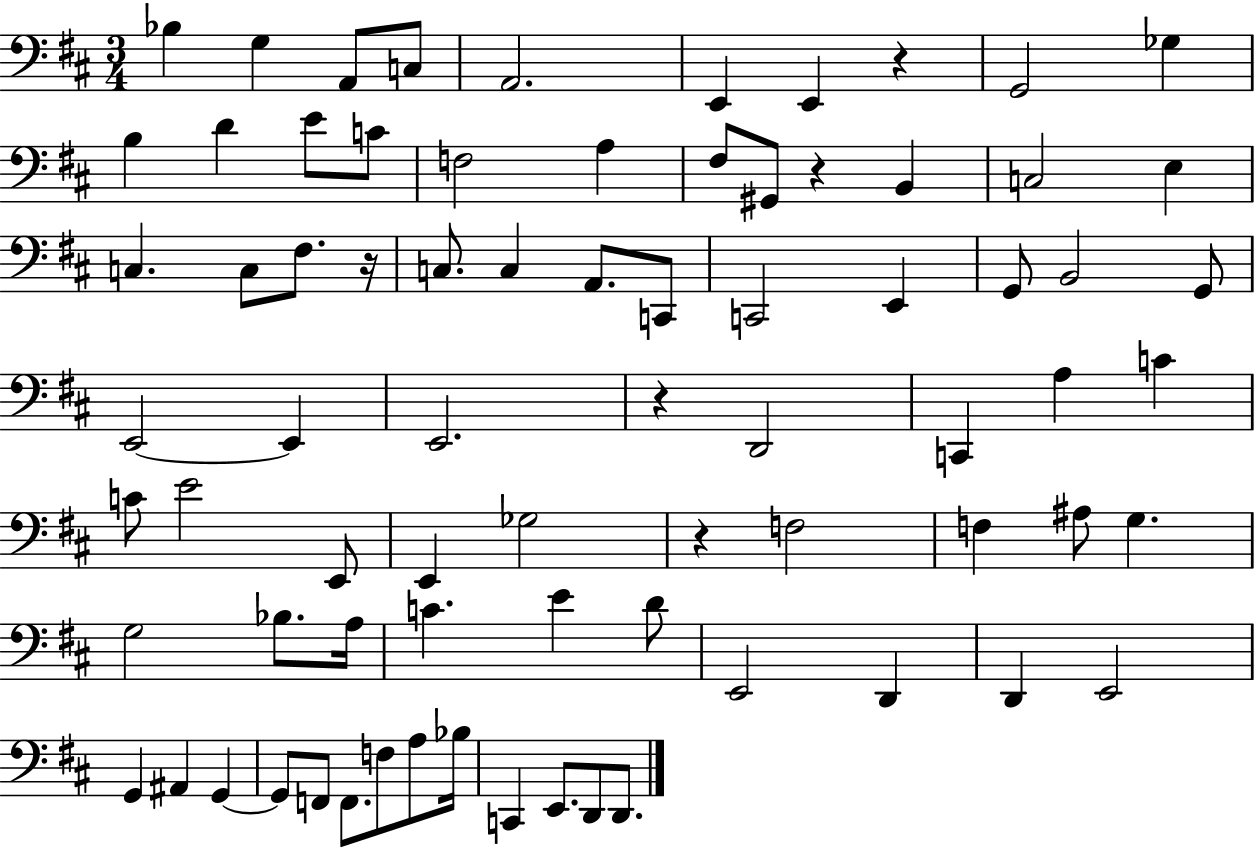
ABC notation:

X:1
T:
M:3/4
L:1/8
K:D clef=bass
_B,2 G,2 A,, =C, | A,,6 | E,,2 E,,2 z2 | G,,4 _G,2 |
B,2 D2 E =C | =F,4 A,2 | F, ^G,, z2 B,,2 | =C,4 E,2 |
=C,3 =C, F,3/2 z/2 | =C,3/2 =C,2 A,,3/2 =C,, | =C,,4 E,,2 | G,, B,,4 G,, |
E,,4- E,,2 | E,,6 | z2 D,,4 | =C,,2 A,2 =C2 |
=C E4 E,, | E,,2 _G,4 | z2 =F,4 | =F,2 ^A, G,3 |
G,4 _B,3/2 A,/2 | =C3 E2 D | E,,4 D,,2 | D,,2 E,,4 |
G,,2 ^A,,2 G,,2- | G,, =F,, =F,,3/2 =F, A, _B,/2 | =C,,2 E,,3/2 D,, D,,3/2 |]